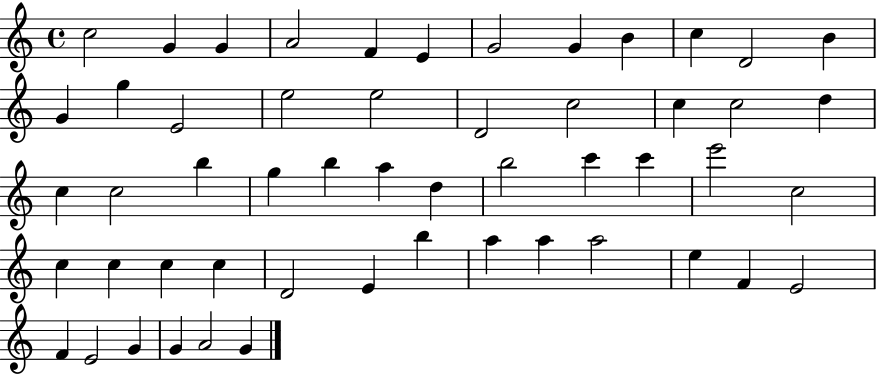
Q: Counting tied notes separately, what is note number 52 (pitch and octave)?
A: A4